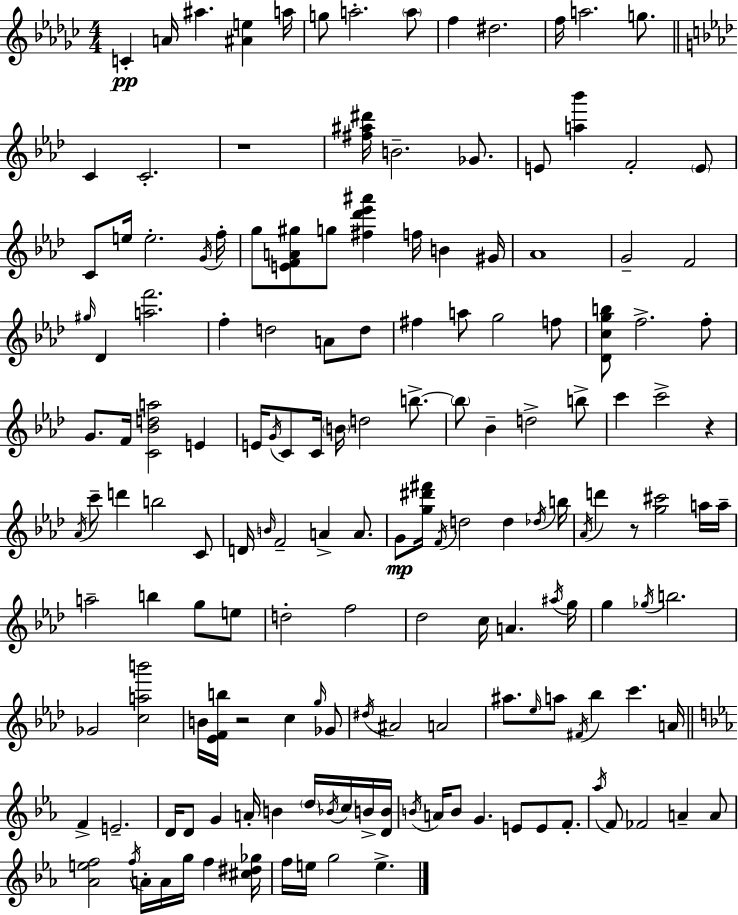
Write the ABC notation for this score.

X:1
T:
M:4/4
L:1/8
K:Ebm
!pp!.=C2 =A/2 ^a3 [^A=e]2 =a/2 | =g .=a6 =a | f2 ^d6 | f/2 =a6 =g3/2 ||
K:Fm
C2 .C6 | z8 | [^f^a^d']/2 !tenuto!=B6 _G3/2 | =E [=ab']2 .F4 =E |
C =e/2 .=e6 {/G/2} .f/2 | g [=EF=A^g] =g [^fd'_e'^a']2 =f/2 =B2 ^G/2 | A8 | !tenuto!G4 F4 |
{^g/2} D2 [=af']6 | .f2 =d4 =A =d | ^f2 =a g4 =f | [Dcg=b] !accent!f6 .f |
G3/2 F/2 [CB=d=a]4 =E2 | =E/2 {/G/2} C C/2 =B/2 =d4 !accent!=b3/2- | =b !tenuto!_B2 !accent!=d4 !accent!=b | c'2 !accent!c'4 z2 |
{/A/2} !tenuto!c' =d'2 =b4 C | =D/2 {=B/2} !tenuto!F4 !accent!=A2 =A3/2 | !mp!G [g^d'^f']/2 {/=F/2} =d4 =d2 {/_d/2} =b/2 | {/A/2} =d'2 z [g^c']4 =a/2 !tenuto!=a/2 |
!tenuto!=a4 =b2 g =e | .=d4 f4 | d4 c/2 =A3 {/^a/2} g/2 | g2 {/_g/2} =b6 |
_G4 [c=a=b']4 | =B/2 [EF=b]/2 z4 c2 {g/2} _G | {/^d/2} ^A4 =A4 | ^a3/2 {e/2} =a {/^F/2} b2 c'3 =A/2 ||
K:Eb
!accent!F2 !tenuto!=E6 | D/2 D G2 .=A/2 =B2 d/2 {/_B/2} c/2 !accent!=B/2 [D=B]/2 | {/=B/2} =A/2 =B G3 =E =E .F3/2 | {/a/2} F _F4 !tenuto!=A2 =A |
[A=ef]4 {/f/2} .=A/2 =A/2 g/2 f2 [^c^d_g]/2 | f/2 =e/2 g4 !accent!=e3 |]